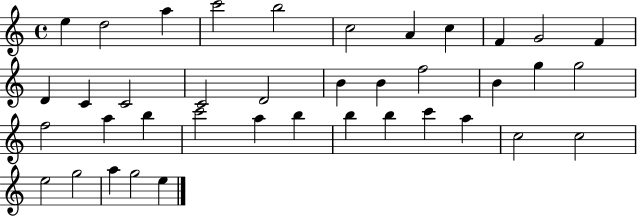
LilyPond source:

{
  \clef treble
  \time 4/4
  \defaultTimeSignature
  \key c \major
  e''4 d''2 a''4 | c'''2 b''2 | c''2 a'4 c''4 | f'4 g'2 f'4 | \break d'4 c'4 c'2 | c'2 d'2 | b'4 b'4 f''2 | b'4 g''4 g''2 | \break f''2 a''4 b''4 | c'''2 a''4 b''4 | b''4 b''4 c'''4 a''4 | c''2 c''2 | \break e''2 g''2 | a''4 g''2 e''4 | \bar "|."
}